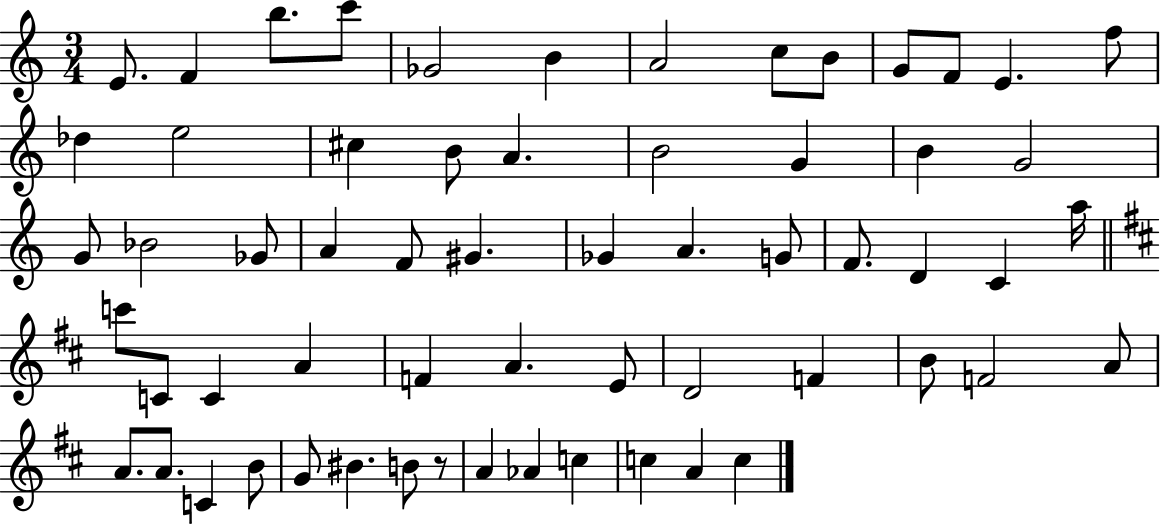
E4/e. F4/q B5/e. C6/e Gb4/h B4/q A4/h C5/e B4/e G4/e F4/e E4/q. F5/e Db5/q E5/h C#5/q B4/e A4/q. B4/h G4/q B4/q G4/h G4/e Bb4/h Gb4/e A4/q F4/e G#4/q. Gb4/q A4/q. G4/e F4/e. D4/q C4/q A5/s C6/e C4/e C4/q A4/q F4/q A4/q. E4/e D4/h F4/q B4/e F4/h A4/e A4/e. A4/e. C4/q B4/e G4/e B#4/q. B4/e R/e A4/q Ab4/q C5/q C5/q A4/q C5/q